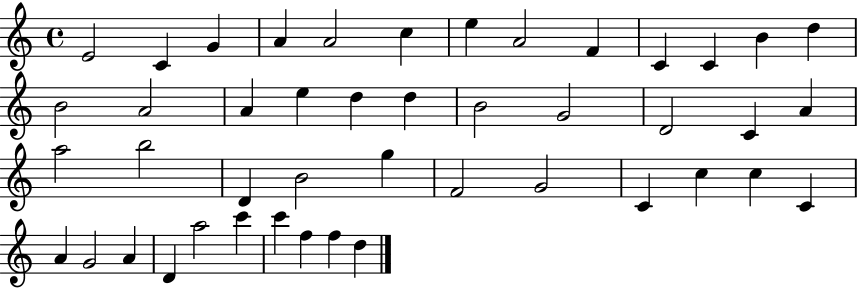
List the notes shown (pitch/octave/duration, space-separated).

E4/h C4/q G4/q A4/q A4/h C5/q E5/q A4/h F4/q C4/q C4/q B4/q D5/q B4/h A4/h A4/q E5/q D5/q D5/q B4/h G4/h D4/h C4/q A4/q A5/h B5/h D4/q B4/h G5/q F4/h G4/h C4/q C5/q C5/q C4/q A4/q G4/h A4/q D4/q A5/h C6/q C6/q F5/q F5/q D5/q